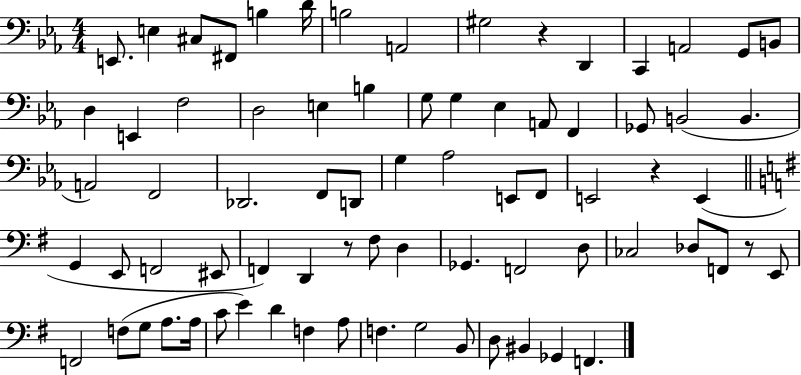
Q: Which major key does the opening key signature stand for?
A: Eb major